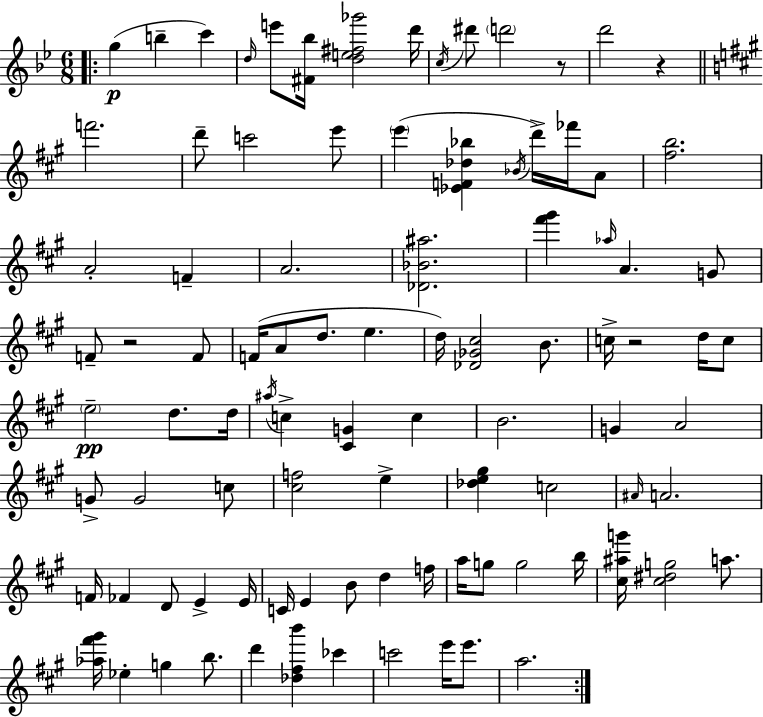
{
  \clef treble
  \numericTimeSignature
  \time 6/8
  \key g \minor
  \repeat volta 2 { \bar ".|:" g''4(\p b''4-- c'''4) | \grace { d''16 } e'''8 <fis' bes''>16 <d'' e'' fis'' ges'''>2 d'''16 | \acciaccatura { c''16 } dis'''8 \parenthesize d'''2 r8 | d'''2 r4 | \break \bar "||" \break \key a \major f'''2. | d'''8-- c'''2 e'''8 | \parenthesize e'''4( <ees' f' des'' bes''>4 \acciaccatura { bes'16 } d'''16->) fes'''16 a'8 | <fis'' b''>2. | \break a'2-. f'4-- | a'2. | <des' bes' ais''>2. | <fis''' gis'''>4 \grace { aes''16 } a'4. g'8 | \break f'8-- r2 f'8 | f'16( a'8 d''8. e''4. | d''16) <des' ges' cis''>2 b'8. | c''16-> r2 d''16 c''8 | \break \parenthesize e''2--\pp d''8. d''16 | \acciaccatura { ais''16 } c''4-> <cis' g'>4 c''4 | b'2. | g'4 a'2 | \break g'8-> g'2 c''8 | <cis'' f''>2 e''4-> | <des'' e'' gis''>4 c''2 | \grace { ais'16 } a'2. | \break f'16 fes'4 d'8 e'4-> e'16 | c'16 e'4 b'8 d''4 f''16 | a''16 g''8 g''2 b''16 | <cis'' ais'' g'''>16 <cis'' dis'' g''>2 a''8. | \break <aes'' fis''' gis'''>16 ees''4-. g''4 b''8. | d'''4 <des'' fis'' b'''>4 ces'''4 | c'''2 e'''16 e'''8. | a''2. | \break }
}